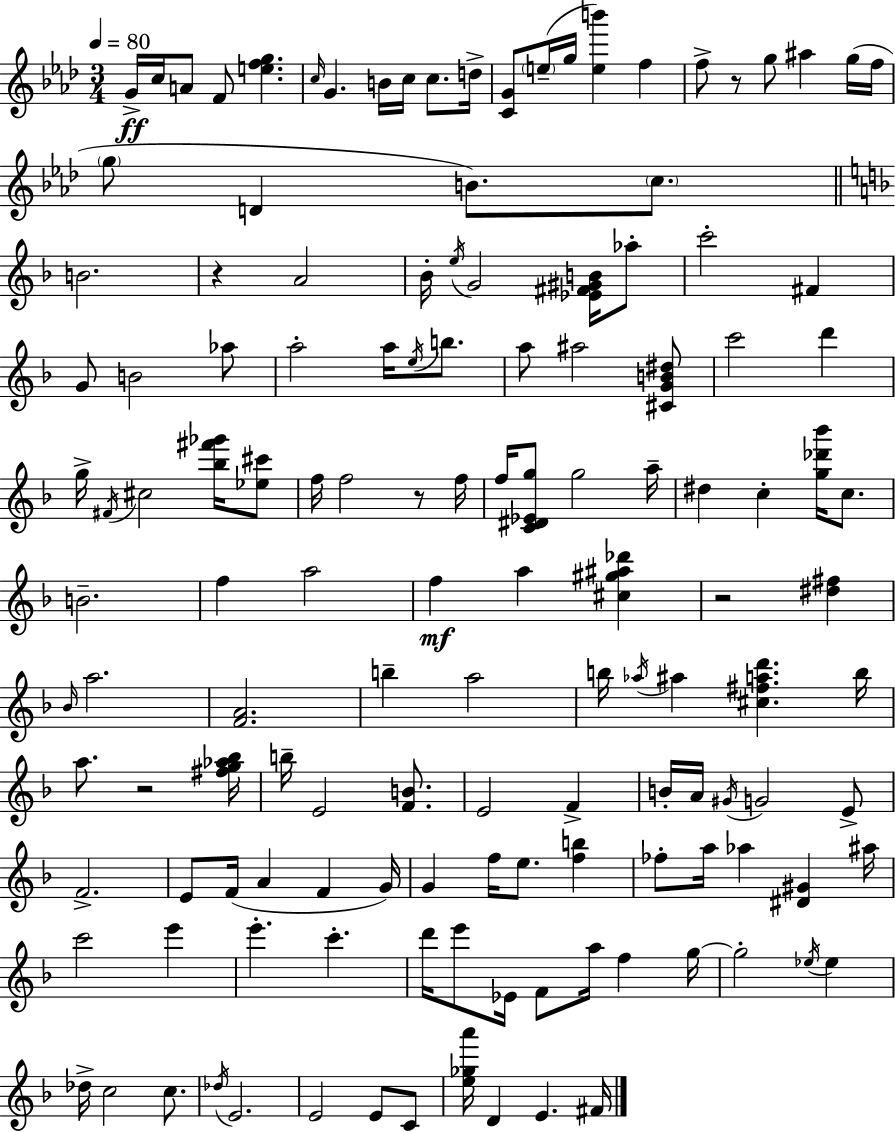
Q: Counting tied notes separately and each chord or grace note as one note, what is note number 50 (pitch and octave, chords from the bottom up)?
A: [Bb5,F#6,Gb6]